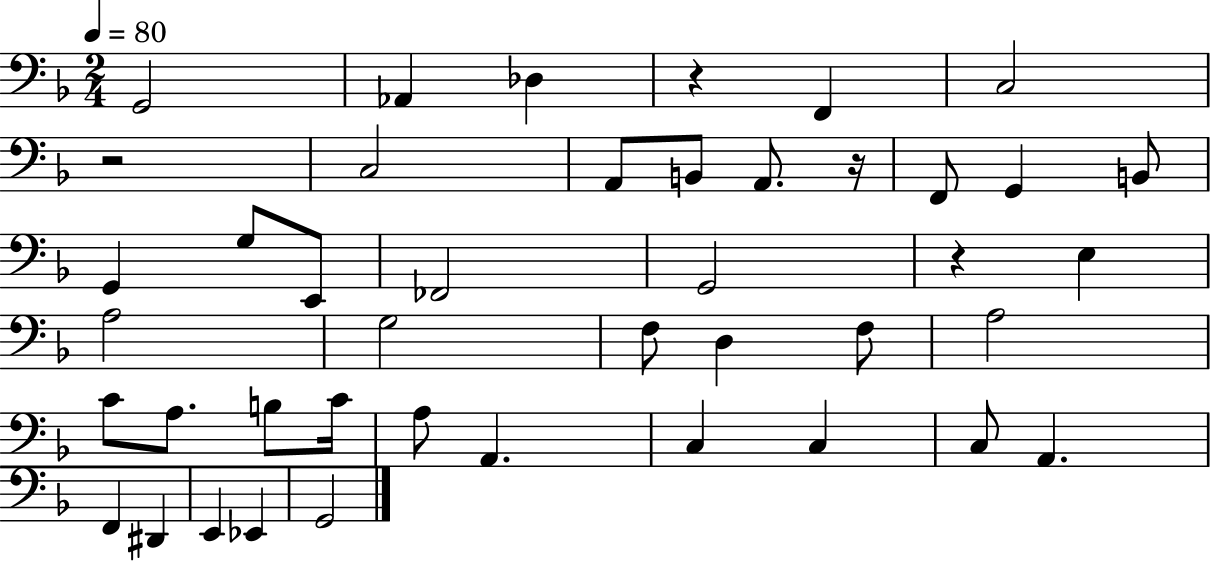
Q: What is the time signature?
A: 2/4